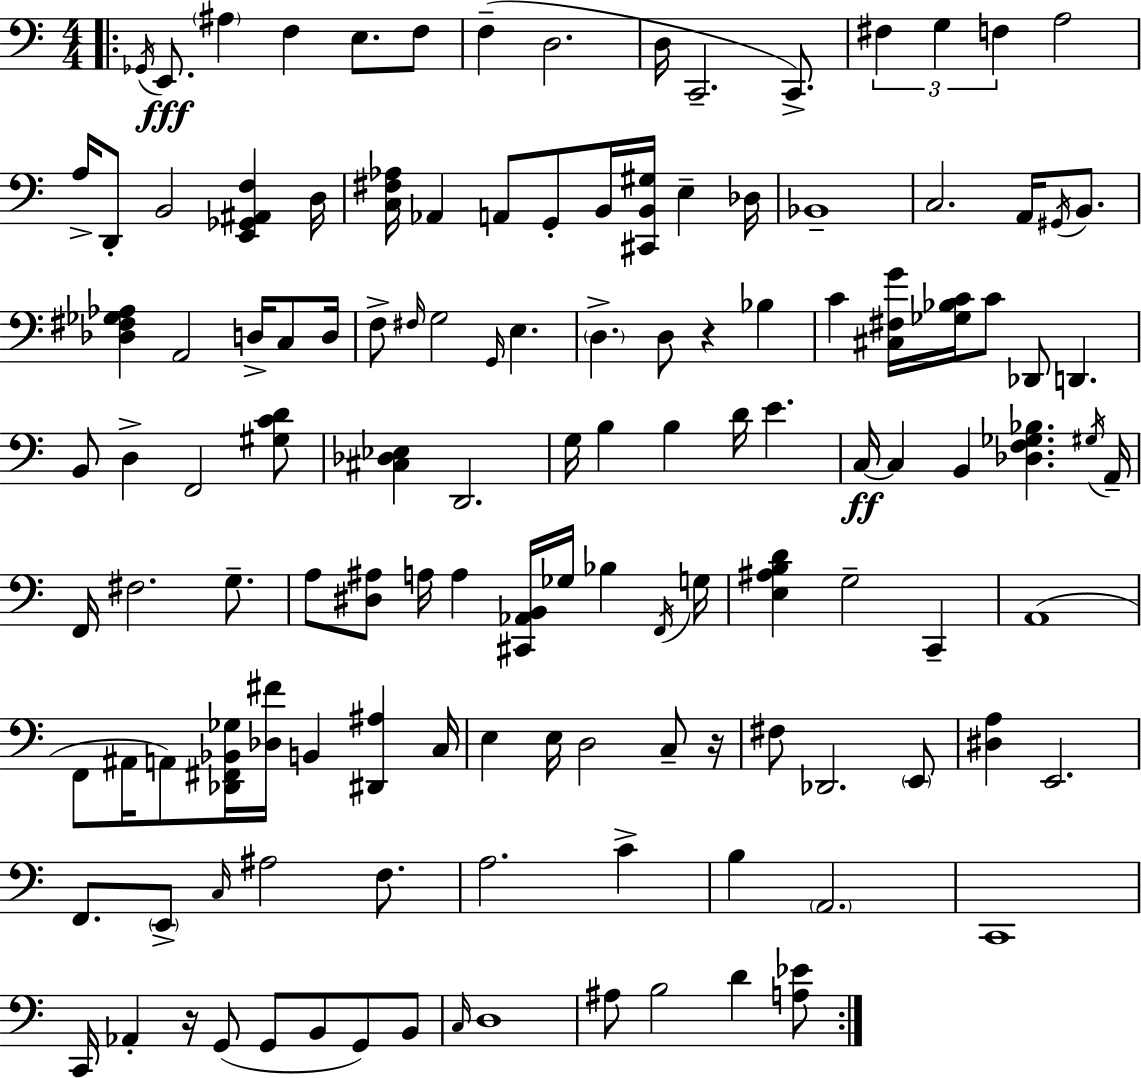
X:1
T:
M:4/4
L:1/8
K:C clef=bass
|: {/_G,,/2} !fff!E,,3/2 ^A,2 F,2 E,3/2 F, | (!tenuto!F,2 D,6 | D,/2 !tenuto!C,,6 !accent!C,,3/2) | (3^F,2 G,2 =F,2 A,4 |
!accent!A,/2 .D,, B,,4 [E,,_G,,^A,,F,]2 D,/2 | [C,^F,_A,]/2 _A,,2 =A,, .G,, B,,/2 [^C,,B,,^G,]/2 !tenuto!E,2 _D,/2 | !tenuto!_B,,8 | C,6 A,,/2 {/^G,,/2} B,,3/2 |
[_D,^F,_G,_A,]2 =A,,4 !accent!=D,/2 C, =D,/2 | !accent!F, {^F,/2} G,4 {G,,/2} E,3 | !accent!D,3 D, z2 _B,2 | C2 [^C,^F,G]/2 [_G,_B,=C]/2 =C _D,, =D,,3 |
B,, !accent!D,2 F,,4 [^G,CD] | [^C,_D,_E,]2 =D,,6 | G,/2 B,2 B,2 D/2 E3 | !ff!C,/2- C,2 B,,2 [_D,F,_G,_B,]3 {/^G,/2} !tenuto!A,,/2 |
F,,/2 ^F,6 !tenuto!G,3/2 | A, [^D,^A,] =A,/2 =A,2 [^C,,_A,,B,,]/2 _G,/2 _B,2 {/F,,/2} =G,/2 | [E,^A,B,D]2 !tenuto!G,4 !tenuto!C,,2 | (A,,8 |
F,, ^A,,/2 =A,,) [_D,,^F,,_B,,_G,]/2 [_D,^F]/2 =B,,2 [^D,,^A,]2 C,/2 | E,2 E,/2 D,4 !tenuto!C, z/2 | ^F, _D,,6 E,, | [^D,A,]2 E,,6 |
F,,3/2 !accent!E,, {C,/2} ^A,4 F,3/2 | A,6 !accent!C2 | B,2 A,,6 | C,,8 |
C,,/2 ._A,,2 z/2 (G,, G,, B,, G,,) B,, | {C,/2} D,8 | ^A, B,4 D2 [=A,_E] :|